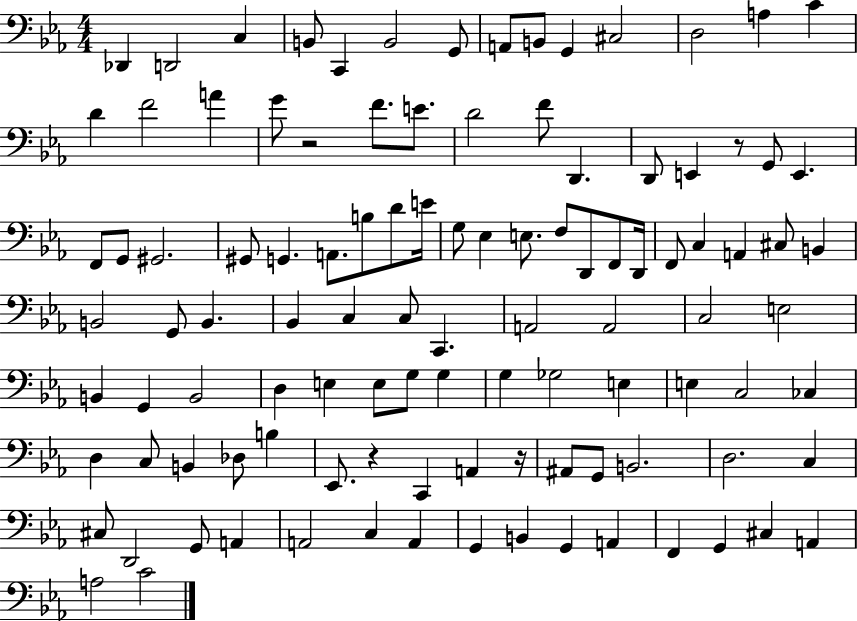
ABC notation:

X:1
T:
M:4/4
L:1/8
K:Eb clef=bass
_D,,2 =D,,4 C,2 | =B,, C,,2 =B,,4 G,, | =A,, =B,, G,,2 ^C,4 | D,4 =A,2 C2 |
D2 F4 =A2 | G z4 F3/2 =E3/2 | D4 F D,,3 | D,, =E,,2 z G,, =E,,3 |
F,, G,, ^G,,6 | ^G,, =G,,3 =A,,3/2 =B, D =E/2 | G, E,2 =E,3/2 F, D,, F,, D,,/2 | F,, C,2 =A,,2 ^C, =B,,2 |
=B,,4 G,, =B,,3 | B,,2 C,2 C, C,,3 | =A,,4 =A,,4 | C,4 =E,4 |
=B,,2 G,,2 =B,,4 | D,2 =E,2 =E, G, G,2 | G,2 _G,4 =E,2 | =E,2 C,4 _C,2 |
D,2 C, =B,,2 _D, =B,2 | E,,3/2 z2 C,,2 =A,,2 z/2 | ^A,, G,, =B,,6 | D,6 C,2 |
^C, D,,4 G,, =A,,2 | =A,,4 C,2 =A,,2 | G,,2 =B,,2 G,,2 =A,,2 | F,,2 G,,2 ^C,2 =A,,2 |
=A,4 C4 |]